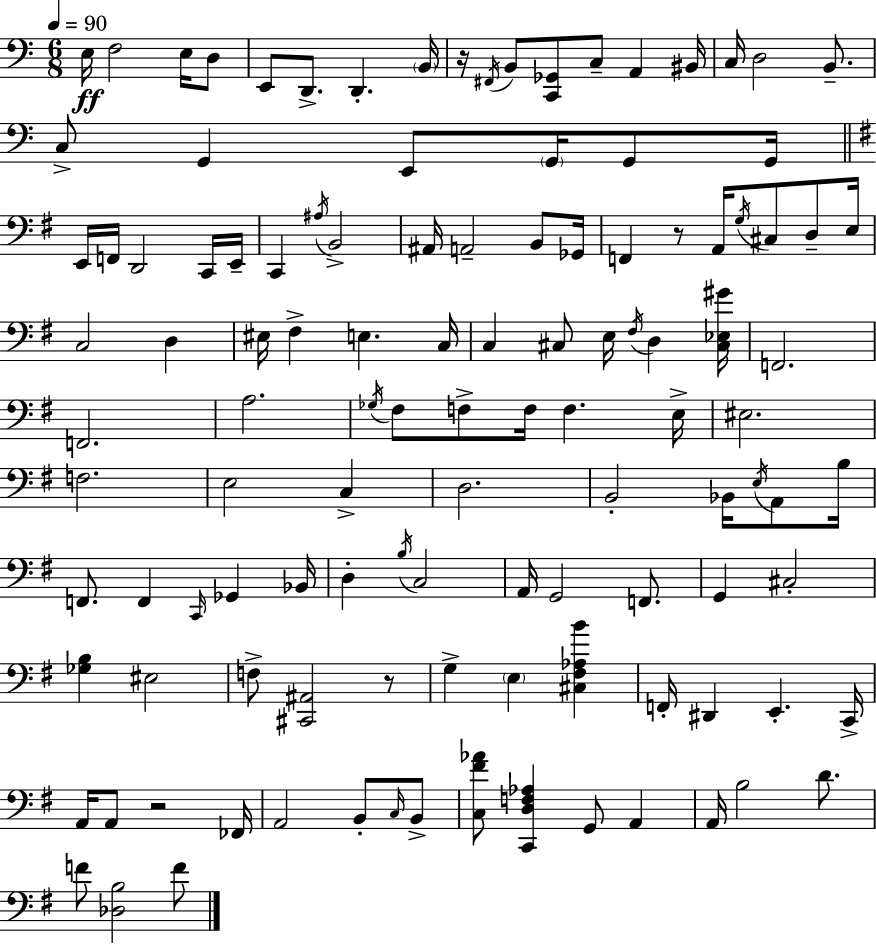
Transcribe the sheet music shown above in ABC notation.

X:1
T:
M:6/8
L:1/8
Q:1/4=90
K:Am clef=bass
!ff!E,/2 F,4 E,/2 D, | E,, !accent!D,,3/2 .D,,3 B,,/2 | z/2 {/^F,,/2} B,, [C,,_G,,] !tenuto!C, A,,2 ^B,,/2 | C,/2 D,4 !tenuto!B,,3/2 |
!accent!C, G,,2 E,, G,,/2 G,, G,,/2 ||
K:G clef=bass
E,,/2 =F,,/2 D,,4 C,,/2 !tenuto!E,,/2 | C,,2 {/^A,/2} !accent!B,,4 | ^A,,/2 !tenuto!=A,,4 B,, _G,,/2 | =F,,2 z A,,/2 {/G,/2} ^C, !tenuto!D, E,/2 |
C,4 D,2 | ^E,/2 !accent!F,2 =E,3 C,/2 | C,2 ^C, E,/2 {/F,/2} D,2 [^C,_E,^G]/2 | =F,,6 |
=F,,6 | A,6 | {/_G,/2} F, !accent!=F, =F,/2 =F,3 !accent!E,/2 | ^E,6 |
=F,6 | E,4 !accent!C,2 | D,6 | .B,,4 _B,,/2 {/E,/2} A,, =B,/2 |
=F,,3/2 =F,,2 {C,,/2} _G,,2 _B,,/2 | .D,2 {/B,/2} C,4 | A,,/2 G,,4 =F,,3/2 | G,,2 .^C,4 |
[_G,B,]2 ^E,4 | !accent!=F, [^C,,^A,,]4 z | !accent!G,2 E,2 [^C,F,_A,B]2 | .=F,,/2 ^D,,2 .E,,3 !accent!C,,/2 |
A,,/2 A,, z4 _F,,/2 | A,,4 .B,, {C,/2} !accent!B,, | [C,F_A] [C,,D,=F,_A,]2 G,, =A,,2 | A,,/2 B,4 D3/2 |
=F [_D,B,]4 =F |]